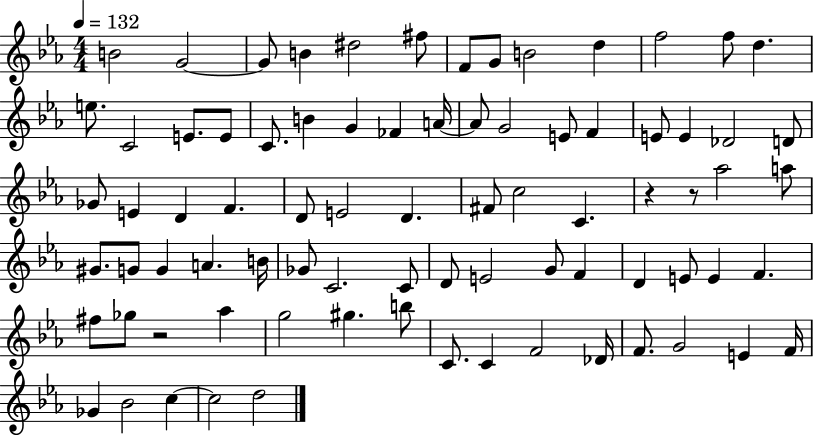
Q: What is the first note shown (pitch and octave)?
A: B4